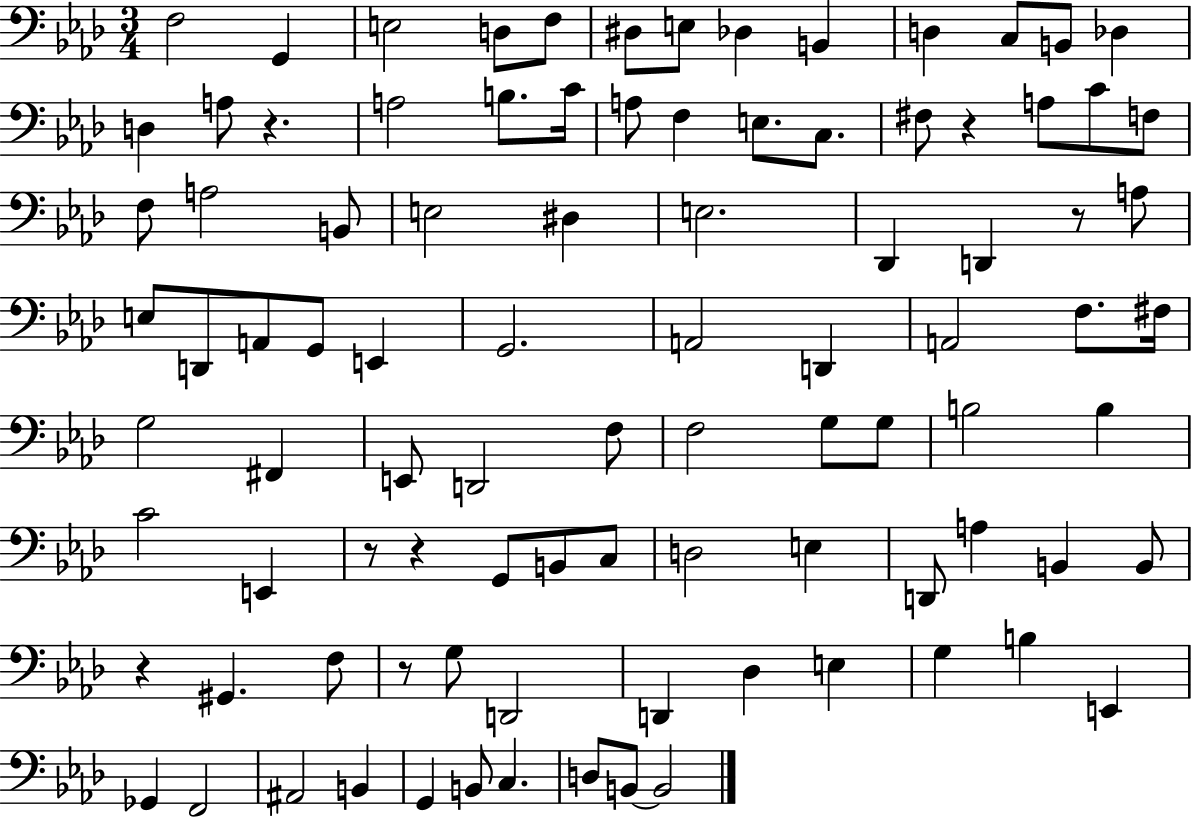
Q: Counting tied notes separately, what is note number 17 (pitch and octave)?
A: B3